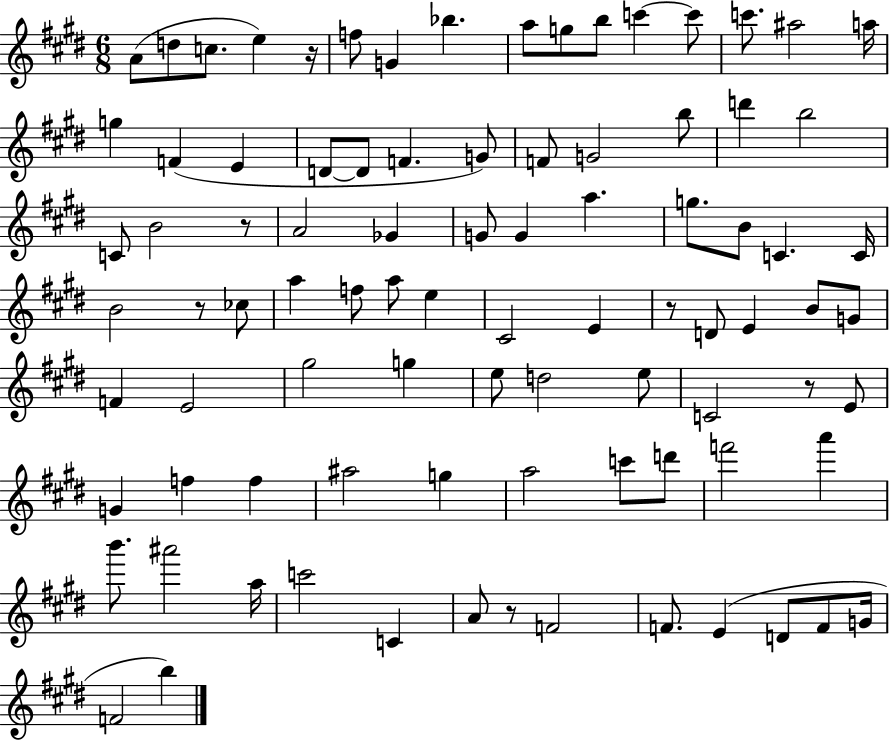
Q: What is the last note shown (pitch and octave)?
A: B5